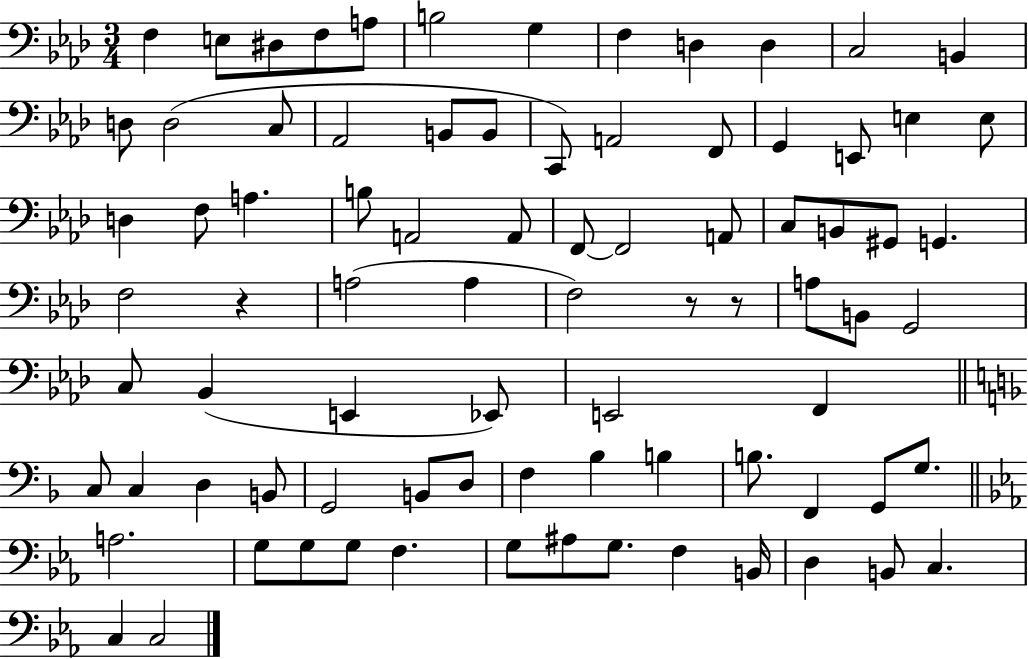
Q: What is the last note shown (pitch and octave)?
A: C3